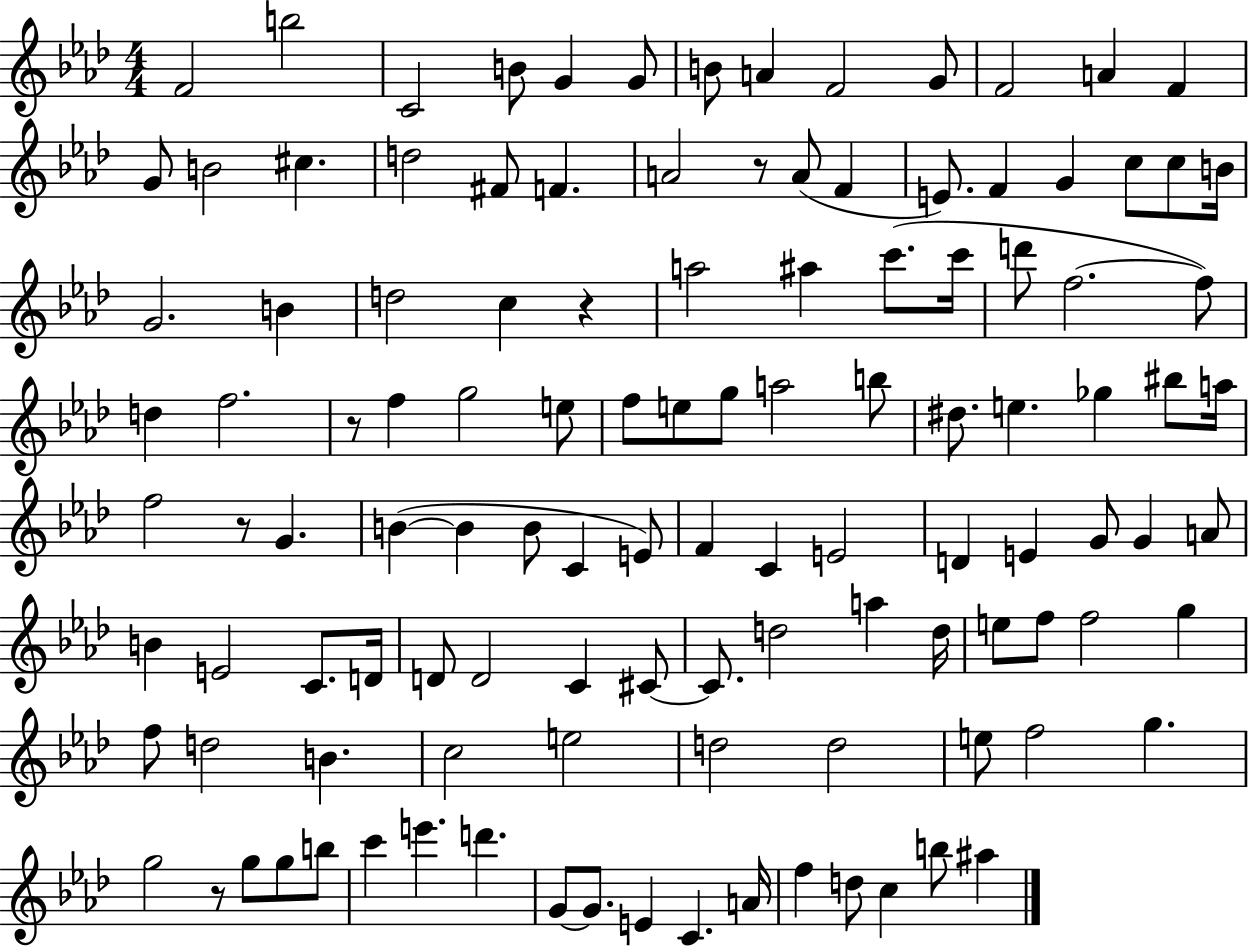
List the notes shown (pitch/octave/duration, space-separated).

F4/h B5/h C4/h B4/e G4/q G4/e B4/e A4/q F4/h G4/e F4/h A4/q F4/q G4/e B4/h C#5/q. D5/h F#4/e F4/q. A4/h R/e A4/e F4/q E4/e. F4/q G4/q C5/e C5/e B4/s G4/h. B4/q D5/h C5/q R/q A5/h A#5/q C6/e. C6/s D6/e F5/h. F5/e D5/q F5/h. R/e F5/q G5/h E5/e F5/e E5/e G5/e A5/h B5/e D#5/e. E5/q. Gb5/q B#5/e A5/s F5/h R/e G4/q. B4/q B4/q B4/e C4/q E4/e F4/q C4/q E4/h D4/q E4/q G4/e G4/q A4/e B4/q E4/h C4/e. D4/s D4/e D4/h C4/q C#4/e C#4/e. D5/h A5/q D5/s E5/e F5/e F5/h G5/q F5/e D5/h B4/q. C5/h E5/h D5/h D5/h E5/e F5/h G5/q. G5/h R/e G5/e G5/e B5/e C6/q E6/q. D6/q. G4/e G4/e. E4/q C4/q. A4/s F5/q D5/e C5/q B5/e A#5/q